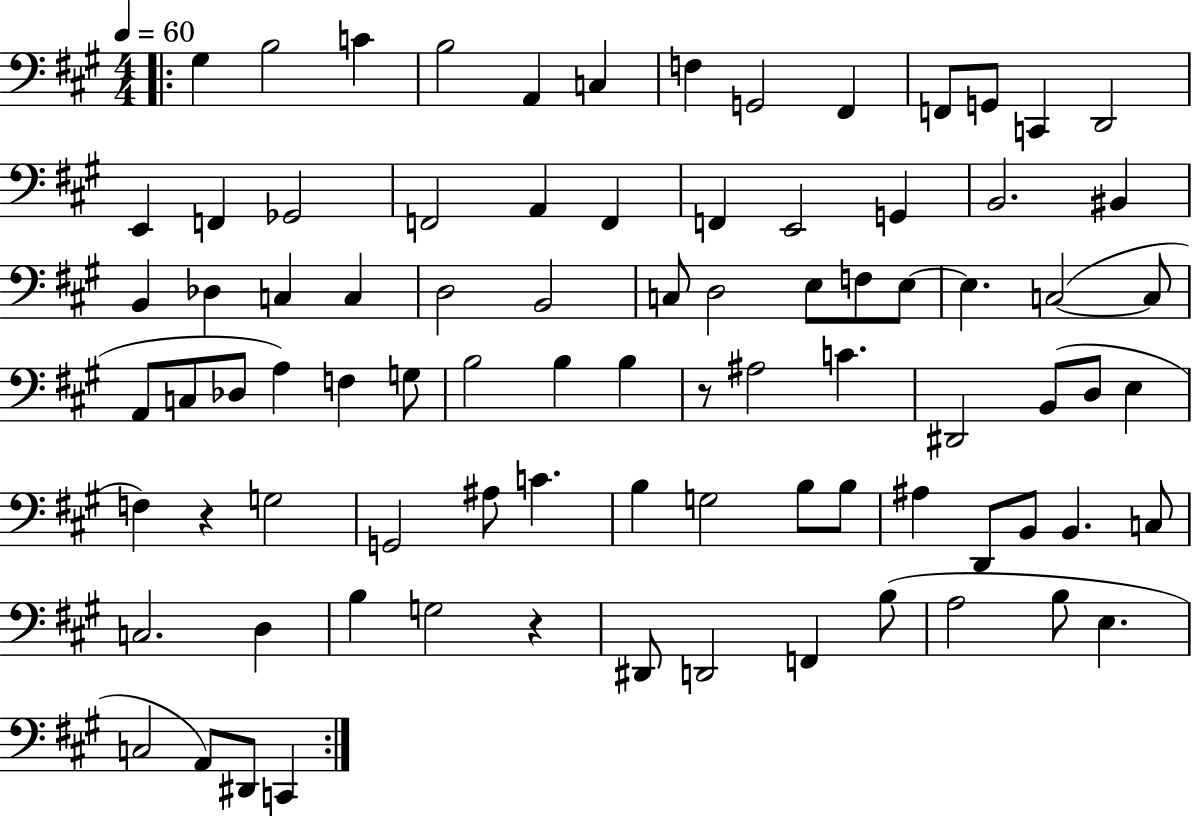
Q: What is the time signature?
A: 4/4